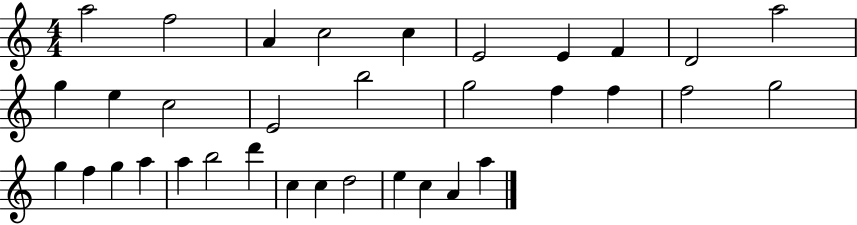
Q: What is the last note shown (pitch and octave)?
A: A5